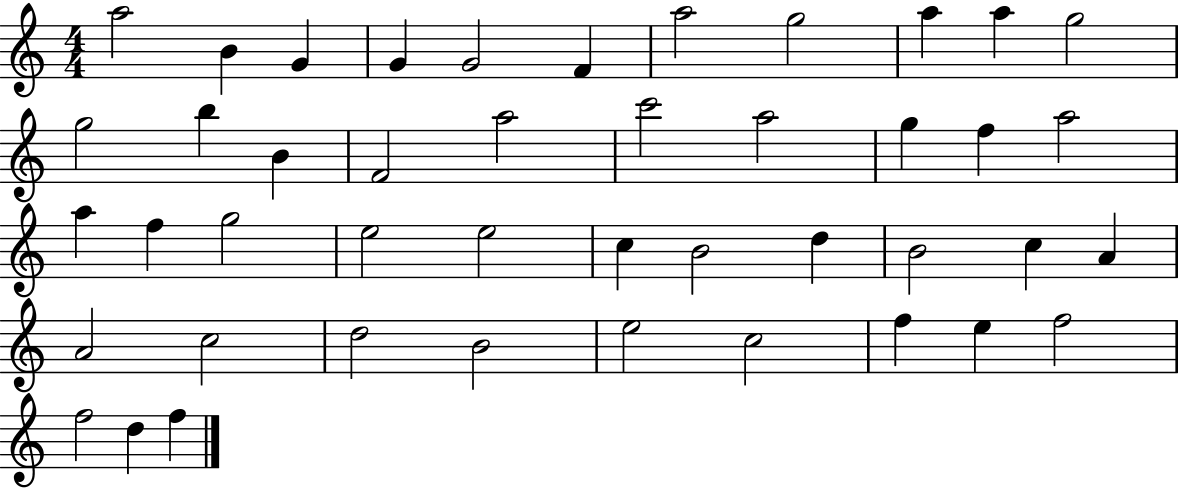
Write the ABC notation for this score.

X:1
T:
M:4/4
L:1/8
K:C
a4 B2 G2 | G2 G4 F2 | a4 g4 | a2 a2 g4 |
g4 b2 B2 | F4 a4 | c'4 a4 | g2 f2 a4 |
a2 f2 g4 | e4 e4 | c2 B4 d2 | B4 c2 A2 |
A4 c4 | d4 B4 | e4 c4 | f2 e2 f4 |
f4 d2 f2 |]